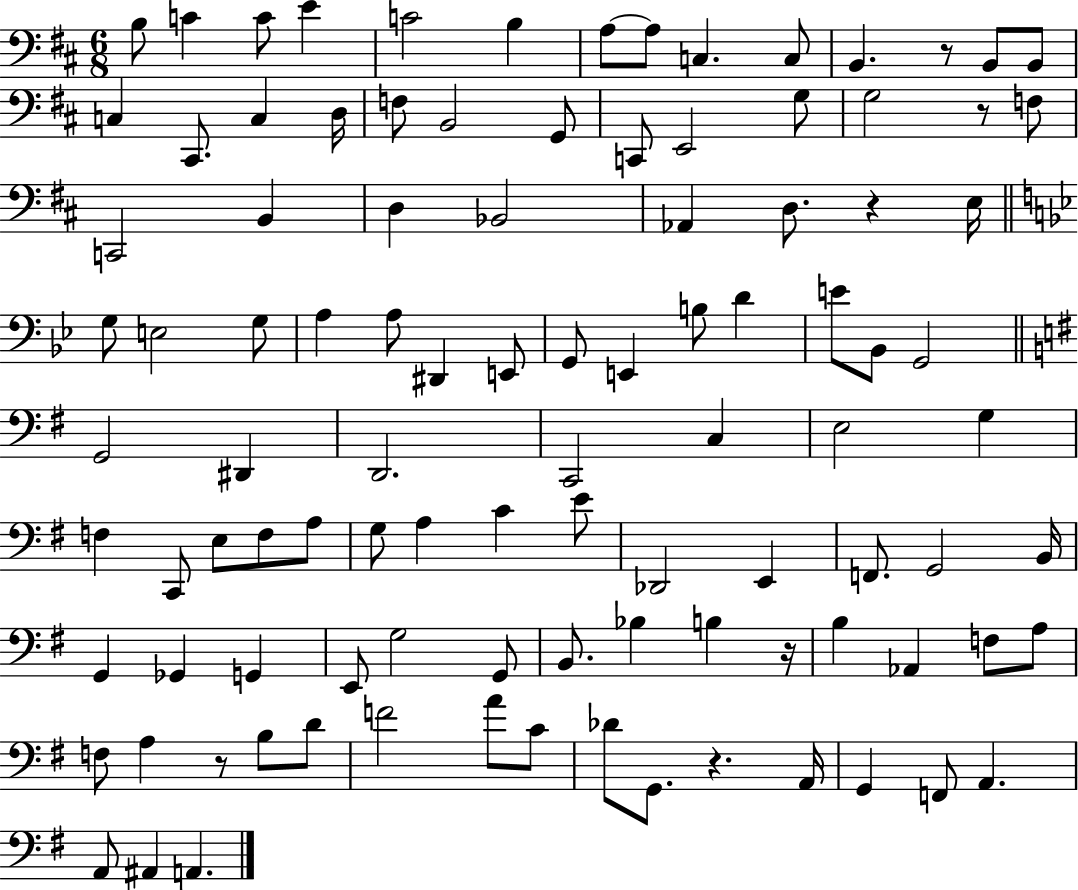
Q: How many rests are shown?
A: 6